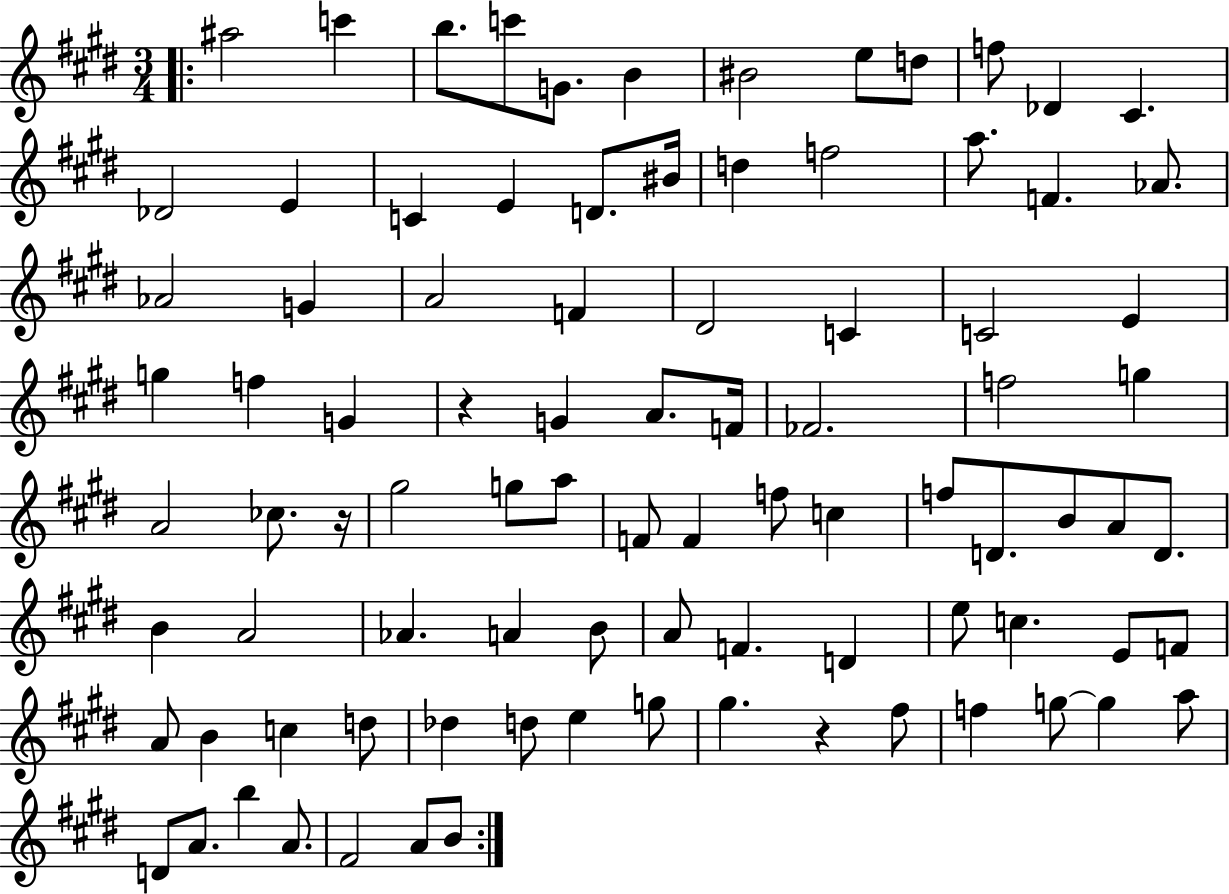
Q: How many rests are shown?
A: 3